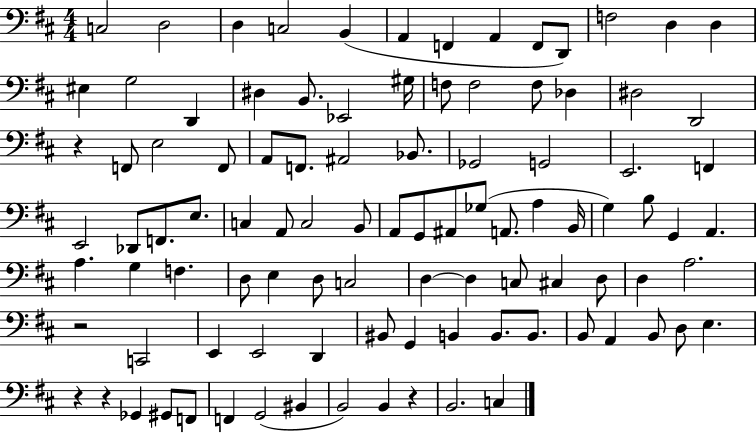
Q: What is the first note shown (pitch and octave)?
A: C3